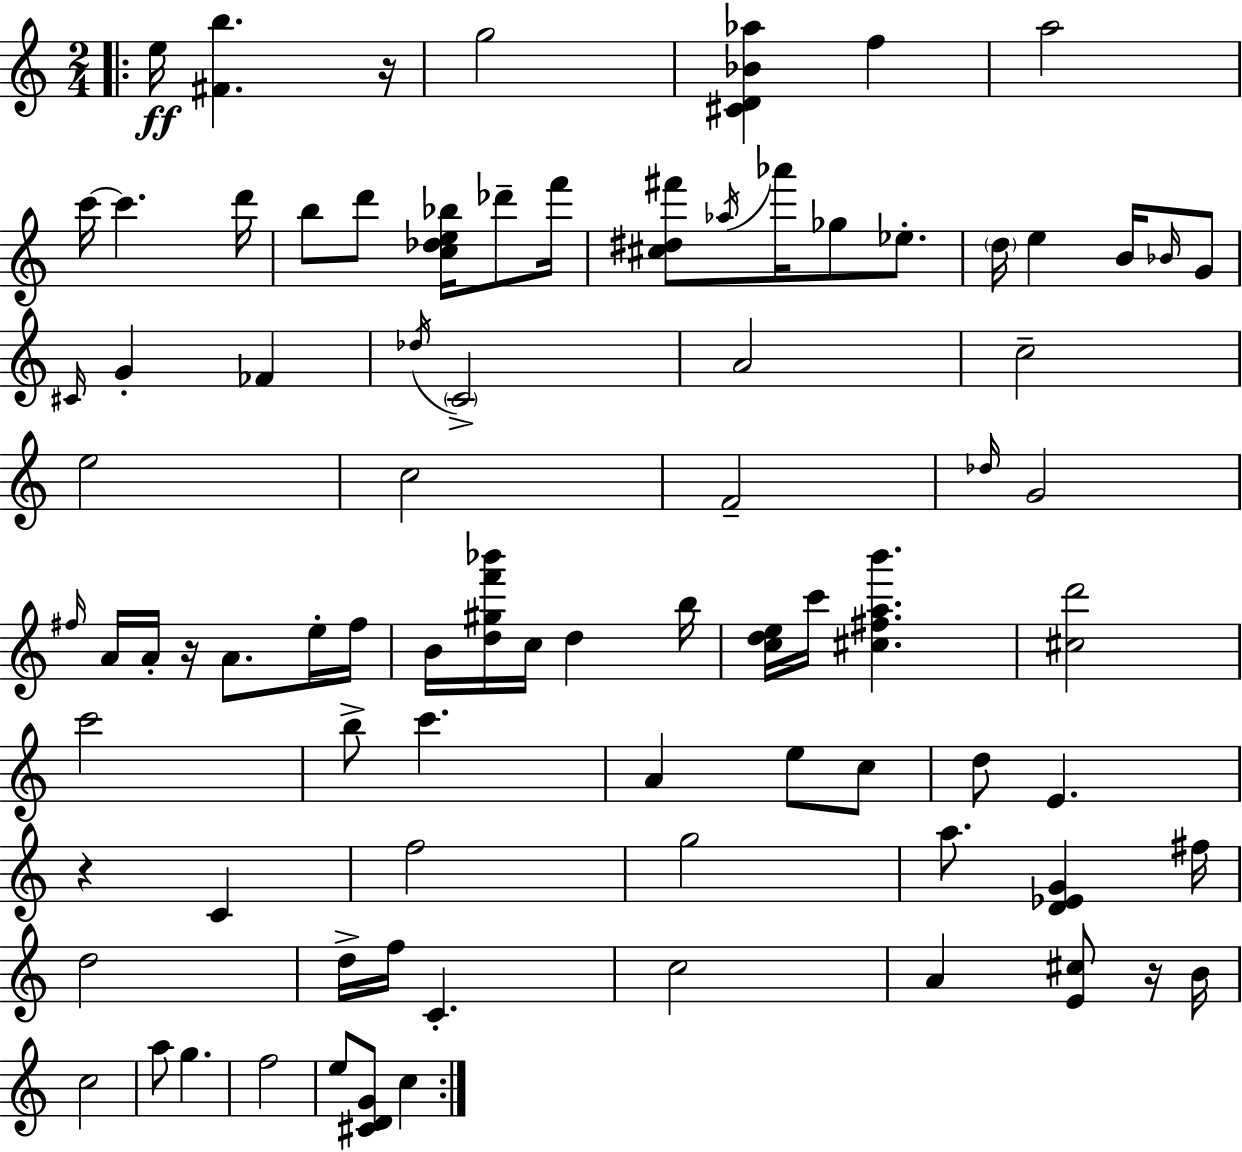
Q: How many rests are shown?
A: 4